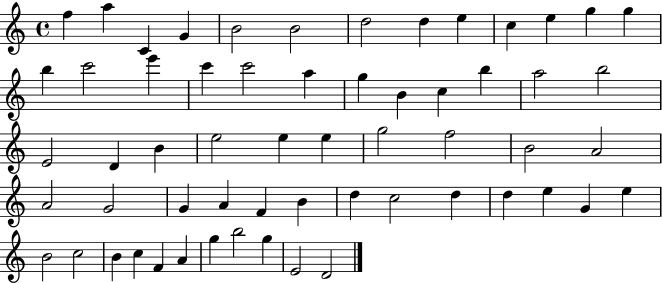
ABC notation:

X:1
T:
M:C
L:1/8
K:C
f2 a2 C2 G2 | B4 B4 | d4 d2 e2 | c2 e2 g2 g2 |
b2 c'4 e'2 | c'2 c'4 a2 | g2 B2 c2 b2 | a4 b4 |
E4 D2 B2 | e4 e2 e2 | g4 f4 | B4 A4 |
A4 G4 | G2 A2 F2 B2 | d2 c4 d2 | d2 e2 G2 e2 |
B4 c4 | B2 c2 F2 A2 | g2 b4 g2 | E4 D4 |]